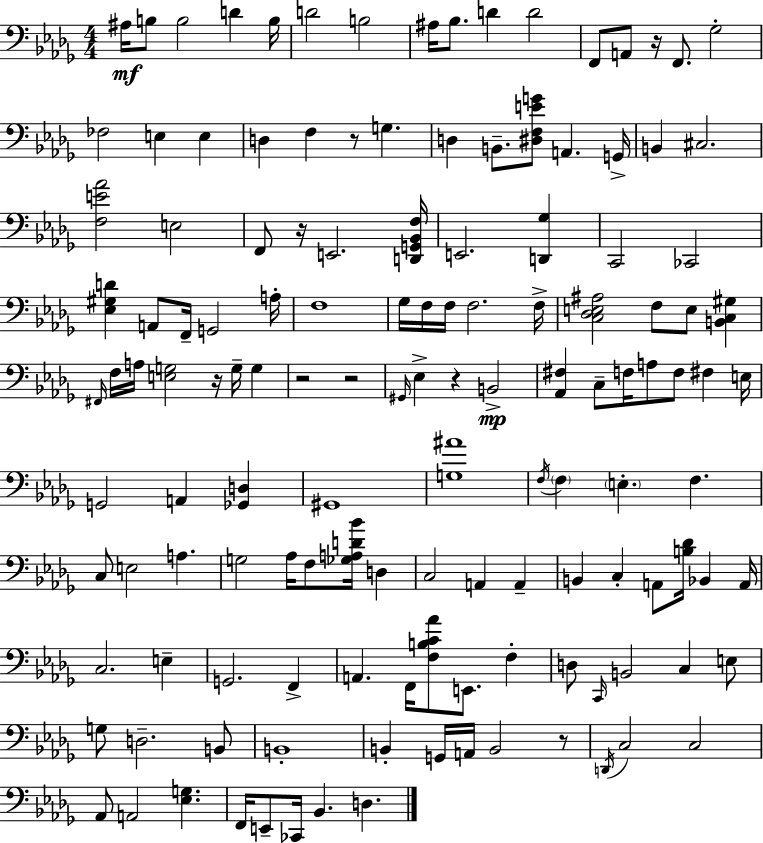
A#3/s B3/e B3/h D4/q B3/s D4/h B3/h A#3/s Bb3/e. D4/q D4/h F2/e A2/e R/s F2/e. Gb3/h Fb3/h E3/q E3/q D3/q F3/q R/e G3/q. D3/q B2/e. [D#3,F3,E4,G4]/e A2/q. G2/s B2/q C#3/h. [F3,E4,Ab4]/h E3/h F2/e R/s E2/h. [D2,G2,Bb2,F3]/s E2/h. [D2,Gb3]/q C2/h Cb2/h [Eb3,G#3,D4]/q A2/e F2/s G2/h A3/s F3/w Gb3/s F3/s F3/s F3/h. F3/s [C3,Db3,E3,A#3]/h F3/e E3/e [B2,C3,G#3]/q {F#2/s} F3/s A3/s [E3,G3]/h R/s G3/s G3/q R/h R/h {G#2/s} Eb3/q R/q B2/h [Ab2,F#3]/q C3/e F3/s A3/e F3/e F#3/q E3/s G2/h A2/q [Gb2,D3]/q G#2/w [G3,A#4]/w {F3/s} F3/q E3/q. F3/q. C3/e E3/h A3/q. G3/h Ab3/s F3/e [Gb3,A3,D4,Bb4]/s D3/q C3/h A2/q A2/q B2/q C3/q A2/e [B3,Db4]/s Bb2/q A2/s C3/h. E3/q G2/h. F2/q A2/q. F2/s [F3,B3,C4,Ab4]/e E2/e. F3/q D3/e {C2/s} B2/h C3/q E3/e G3/e D3/h. B2/e B2/w B2/q G2/s A2/s B2/h R/e {D2/s} C3/h C3/h Ab2/e A2/h [Eb3,G3]/q. F2/s E2/e Cb2/s Bb2/q. D3/q.